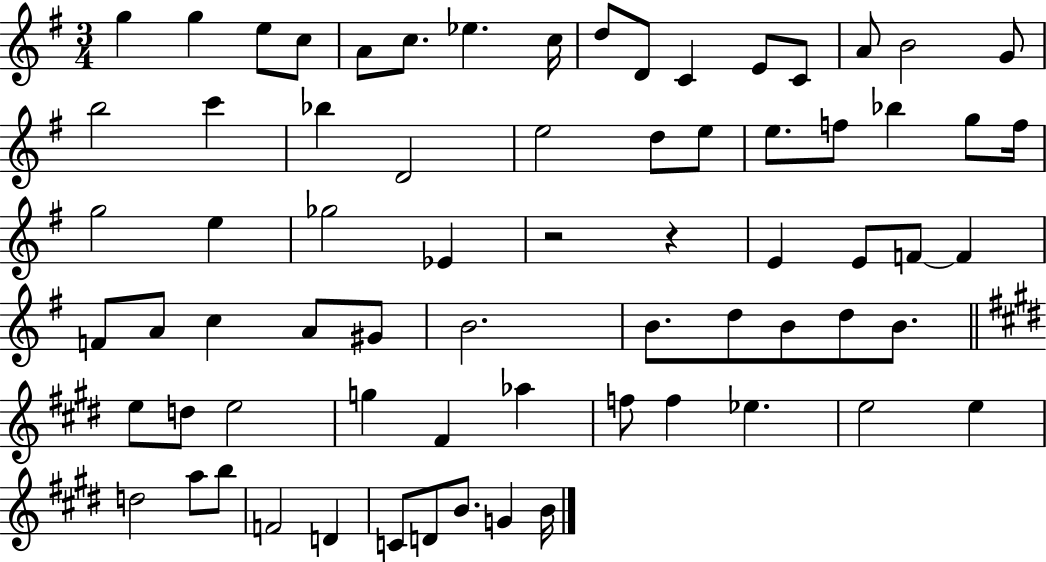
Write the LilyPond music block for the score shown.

{
  \clef treble
  \numericTimeSignature
  \time 3/4
  \key g \major
  g''4 g''4 e''8 c''8 | a'8 c''8. ees''4. c''16 | d''8 d'8 c'4 e'8 c'8 | a'8 b'2 g'8 | \break b''2 c'''4 | bes''4 d'2 | e''2 d''8 e''8 | e''8. f''8 bes''4 g''8 f''16 | \break g''2 e''4 | ges''2 ees'4 | r2 r4 | e'4 e'8 f'8~ f'4 | \break f'8 a'8 c''4 a'8 gis'8 | b'2. | b'8. d''8 b'8 d''8 b'8. | \bar "||" \break \key e \major e''8 d''8 e''2 | g''4 fis'4 aes''4 | f''8 f''4 ees''4. | e''2 e''4 | \break d''2 a''8 b''8 | f'2 d'4 | c'8 d'8 b'8. g'4 b'16 | \bar "|."
}